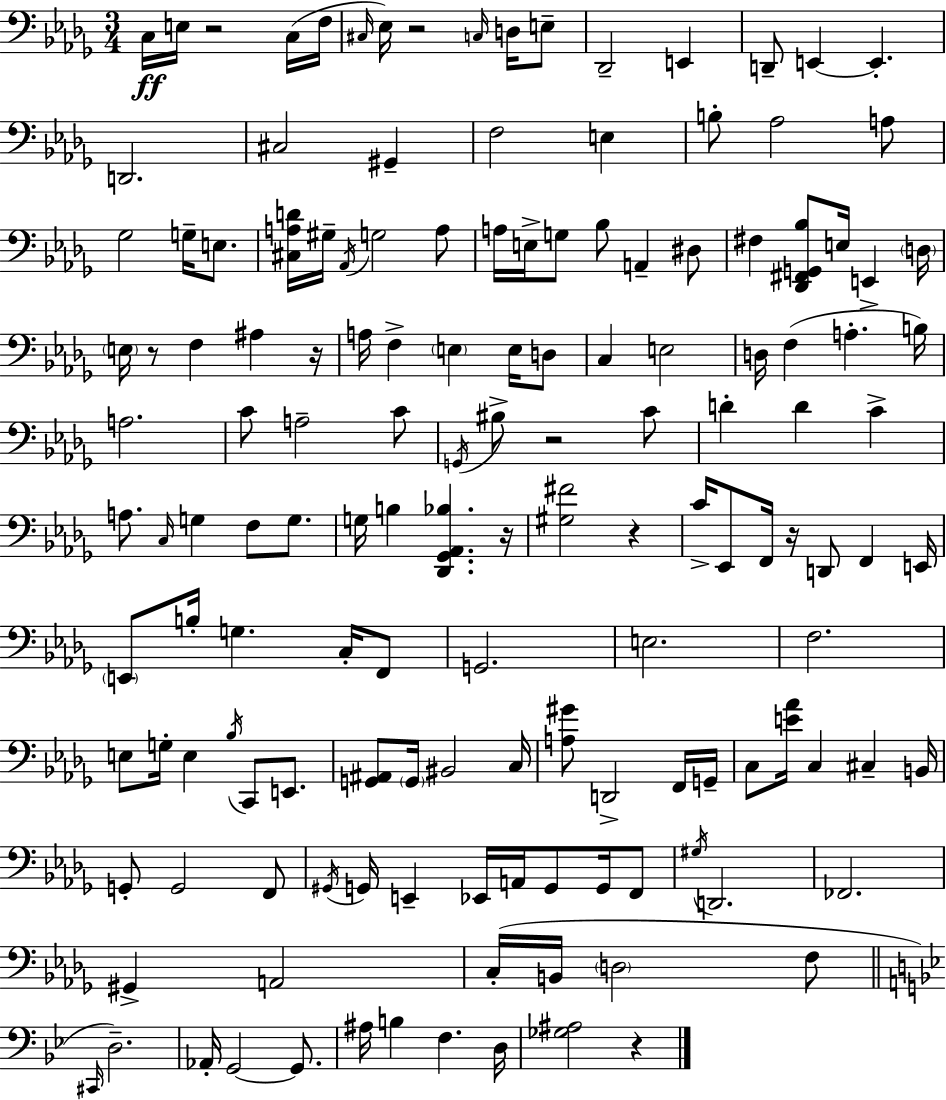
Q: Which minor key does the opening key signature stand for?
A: Bb minor